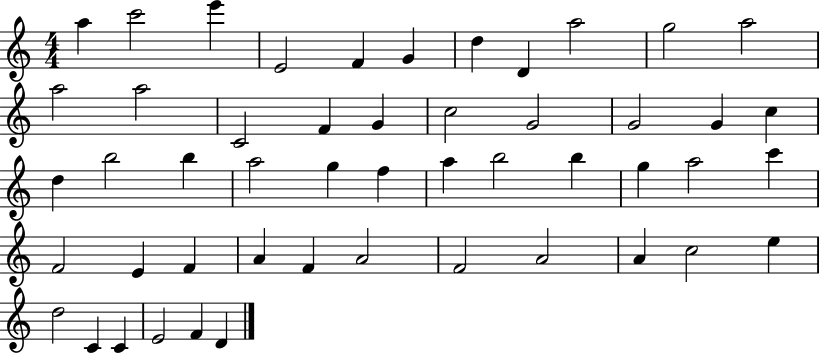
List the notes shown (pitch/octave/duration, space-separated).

A5/q C6/h E6/q E4/h F4/q G4/q D5/q D4/q A5/h G5/h A5/h A5/h A5/h C4/h F4/q G4/q C5/h G4/h G4/h G4/q C5/q D5/q B5/h B5/q A5/h G5/q F5/q A5/q B5/h B5/q G5/q A5/h C6/q F4/h E4/q F4/q A4/q F4/q A4/h F4/h A4/h A4/q C5/h E5/q D5/h C4/q C4/q E4/h F4/q D4/q